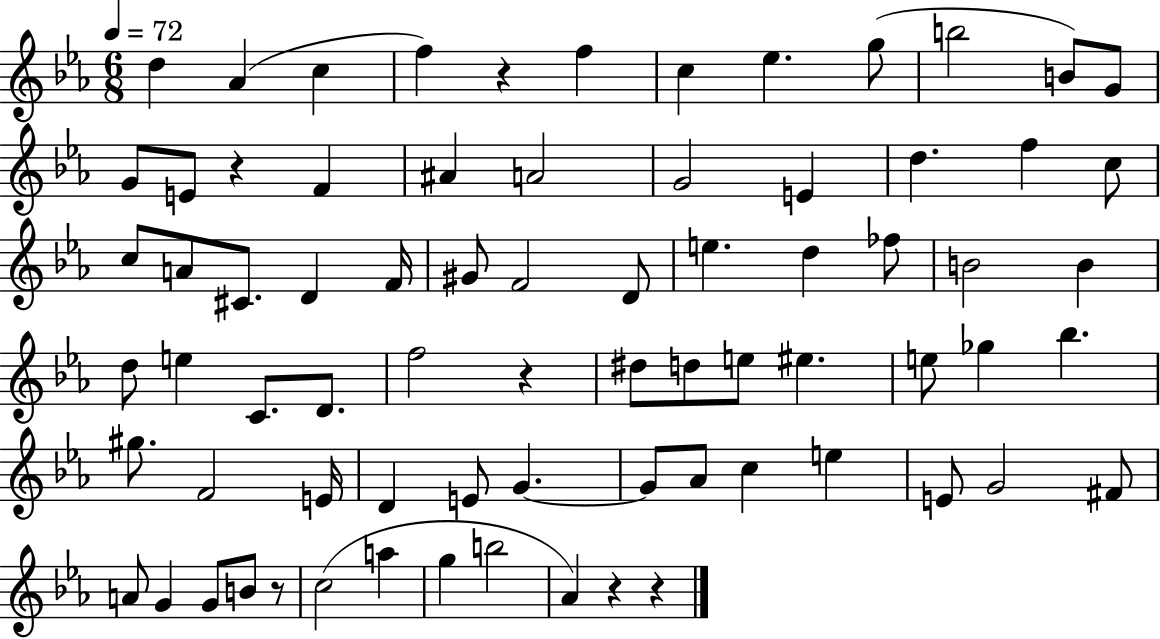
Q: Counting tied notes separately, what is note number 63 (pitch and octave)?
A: B4